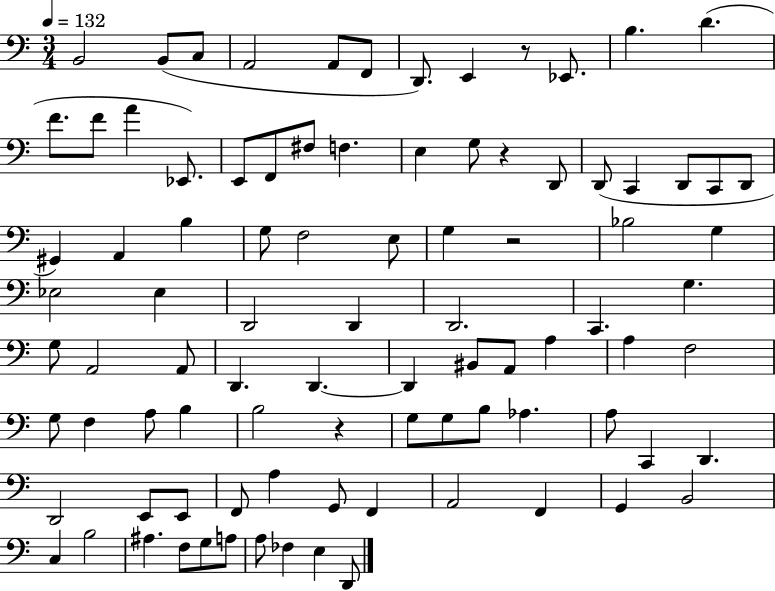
X:1
T:
M:3/4
L:1/8
Q:1/4=132
K:C clef=bass
B,,4 (B,, C, | A,,4 A,, F,, | D,,3/2) E,,2 z _E,,3/2 | B,3 (D3 |
F3/2 F A2 _E,,3/2) | E,, F,, ^F, =F,3 | E,2 G, z2 D,, | (D,, C,,2 D,, C,, D,, |
^G,,2) A,,2 B,2 | G, F,4 E, | G,2 z4 | _B,4 G,2 |
_E,4 _E,2 | D,,4 D,,2 | D,,6 | C,,3 G,3 |
G, A,,4 A,, | D,,3 D,,3- | D,,2 ^B,, A,, A,2 | A,2 F,4 |
G, F,2 A, B,2 | B,4 z2 | G, G, B, _A,3 | A, C,,2 D,,3 |
D,,4 E,, E,, | F,, A,2 G,, F,,2 | A,,4 F,,2 | G,,2 B,,4 |
C,2 B,4 | ^A,3 F, G, =A, | A, _F,2 E,2 D,, |]